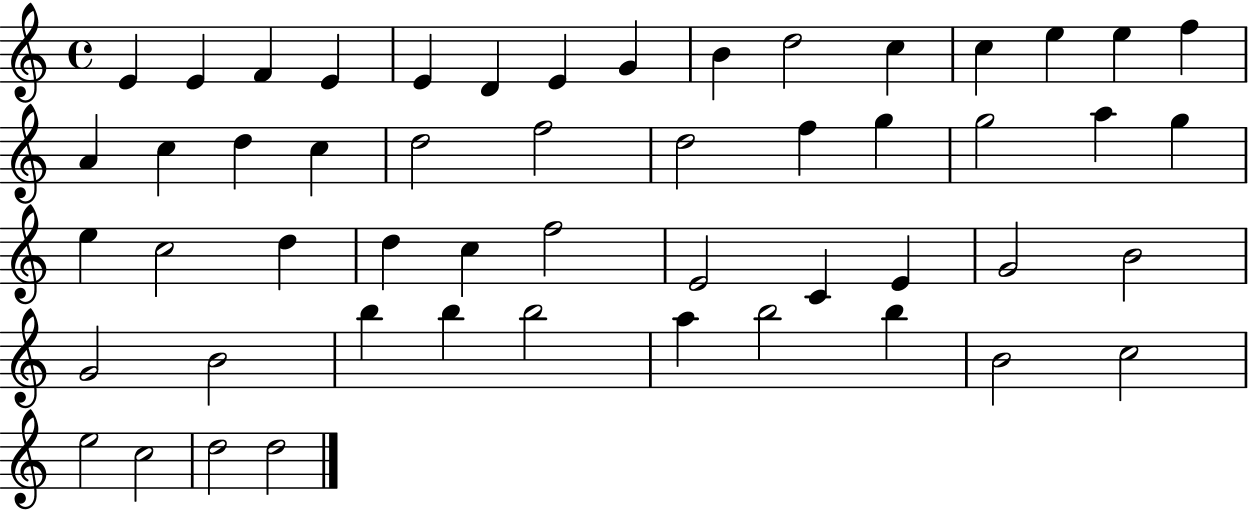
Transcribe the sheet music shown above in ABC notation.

X:1
T:
M:C
L:1/8
K:C
E2 E2 F2 E2 | E2 D2 E2 G2 | B2 d4 c2 | c2 e2 e2 f2 |
A2 c2 d2 c2 | d4 f4 | d4 f2 g2 | g4 a2 g2 |
e2 c4 d2 | d2 c2 f4 | E4 C2 E2 | G4 B4 |
G4 B4 | b2 b2 b4 | a2 b4 b2 | B4 c4 |
e4 c4 | d4 d4 |]